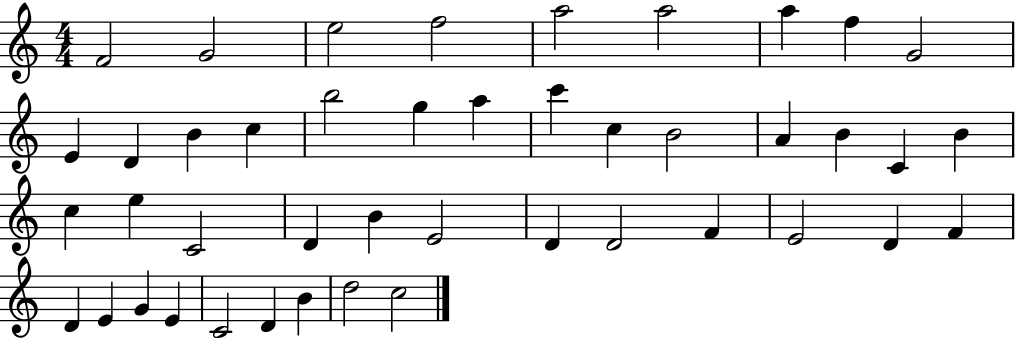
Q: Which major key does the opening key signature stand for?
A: C major